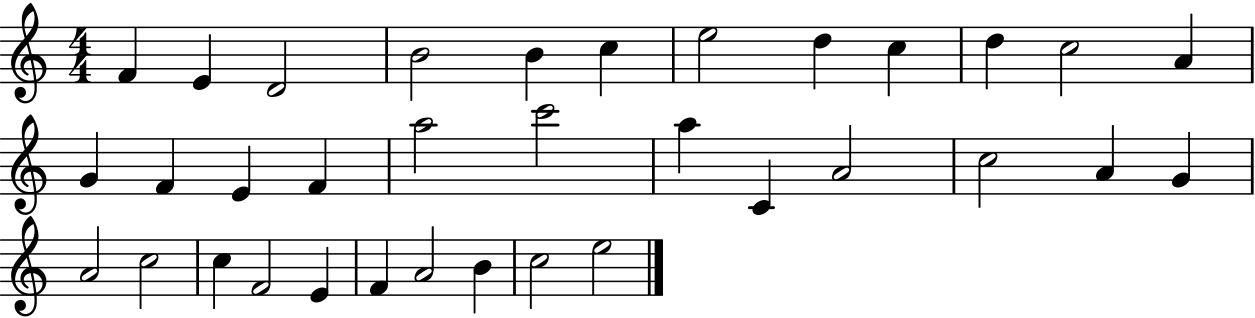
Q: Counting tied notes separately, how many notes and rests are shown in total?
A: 34